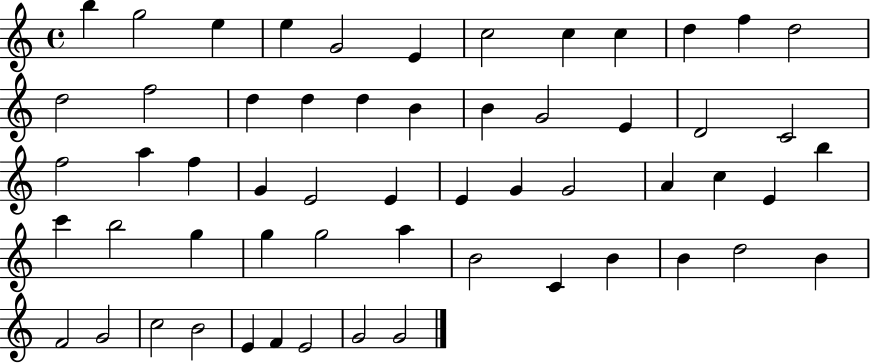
{
  \clef treble
  \time 4/4
  \defaultTimeSignature
  \key c \major
  b''4 g''2 e''4 | e''4 g'2 e'4 | c''2 c''4 c''4 | d''4 f''4 d''2 | \break d''2 f''2 | d''4 d''4 d''4 b'4 | b'4 g'2 e'4 | d'2 c'2 | \break f''2 a''4 f''4 | g'4 e'2 e'4 | e'4 g'4 g'2 | a'4 c''4 e'4 b''4 | \break c'''4 b''2 g''4 | g''4 g''2 a''4 | b'2 c'4 b'4 | b'4 d''2 b'4 | \break f'2 g'2 | c''2 b'2 | e'4 f'4 e'2 | g'2 g'2 | \break \bar "|."
}